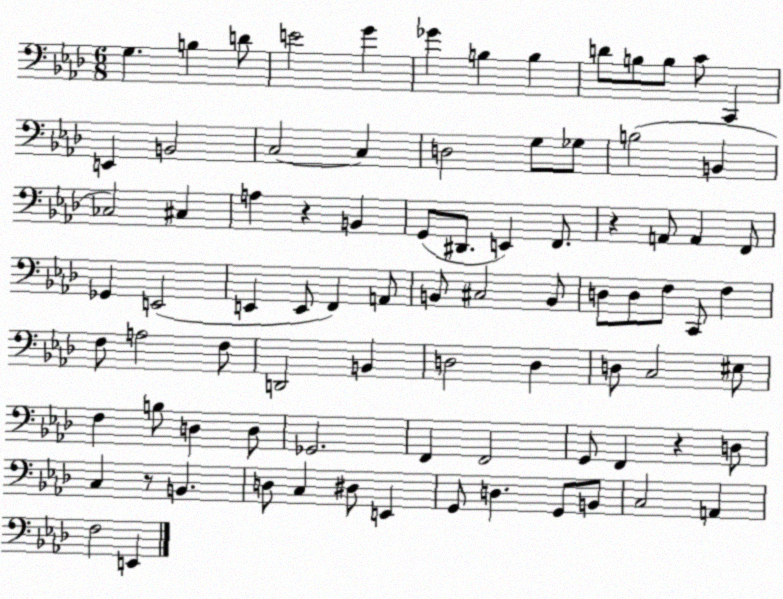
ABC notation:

X:1
T:
M:6/8
L:1/8
K:Ab clef=bass
G,3 =B,2 =D | =E4 G2 | _G2 =B,2 =B,2 | =D =B, =B, C C,,2 |
=E,,2 =B,,4 | C,4- C,2 | =D,4 G, _G, | (=B,4 =B,,2 |
_C,4) ^C,2 | =A,2 z2 =B,,2 | (G,, ^D,,3/2 =E,,2) F,,3/2 | z2 =A,, =A,,2 F,, |
_G,,2 (=E,,4 | =E,,2 =E,, F,,2) =A,, | =B,, ^C,4 =B,, | =D, =D, F, C,, F,2 |
F, =A,4 F, | =D,,4 =B,,2 | =D,4 =D,2 | =D, C,4 ^E, |
F,2 =B, =D,2 =D, | _G,,6 | F,,2 F,,4 | G,, F,,2 z2 =D, |
C,2 z =B,,3 | =D, C,2 ^D, =E,,2 | G,, =D,3 G,, =B,, | C,4 =A,,2 |
F,4 =E,,2 |]